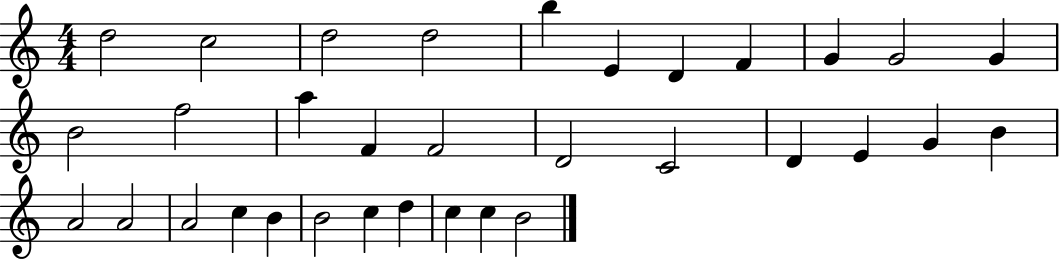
D5/h C5/h D5/h D5/h B5/q E4/q D4/q F4/q G4/q G4/h G4/q B4/h F5/h A5/q F4/q F4/h D4/h C4/h D4/q E4/q G4/q B4/q A4/h A4/h A4/h C5/q B4/q B4/h C5/q D5/q C5/q C5/q B4/h